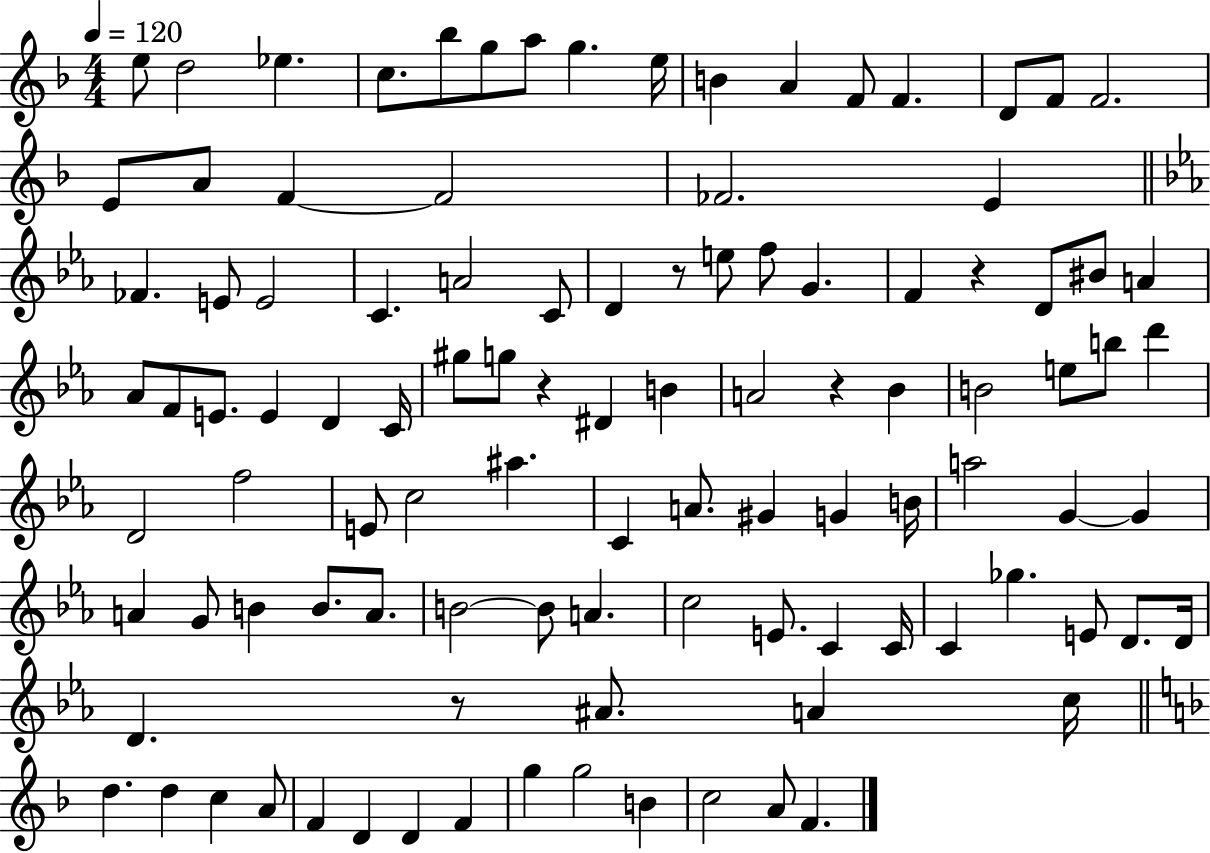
{
  \clef treble
  \numericTimeSignature
  \time 4/4
  \key f \major
  \tempo 4 = 120
  e''8 d''2 ees''4. | c''8. bes''8 g''8 a''8 g''4. e''16 | b'4 a'4 f'8 f'4. | d'8 f'8 f'2. | \break e'8 a'8 f'4~ f'2 | fes'2. e'4 | \bar "||" \break \key ees \major fes'4. e'8 e'2 | c'4. a'2 c'8 | d'4 r8 e''8 f''8 g'4. | f'4 r4 d'8 bis'8 a'4 | \break aes'8 f'8 e'8. e'4 d'4 c'16 | gis''8 g''8 r4 dis'4 b'4 | a'2 r4 bes'4 | b'2 e''8 b''8 d'''4 | \break d'2 f''2 | e'8 c''2 ais''4. | c'4 a'8. gis'4 g'4 b'16 | a''2 g'4~ g'4 | \break a'4 g'8 b'4 b'8. a'8. | b'2~ b'8 a'4. | c''2 e'8. c'4 c'16 | c'4 ges''4. e'8 d'8. d'16 | \break d'4. r8 ais'8. a'4 c''16 | \bar "||" \break \key f \major d''4. d''4 c''4 a'8 | f'4 d'4 d'4 f'4 | g''4 g''2 b'4 | c''2 a'8 f'4. | \break \bar "|."
}